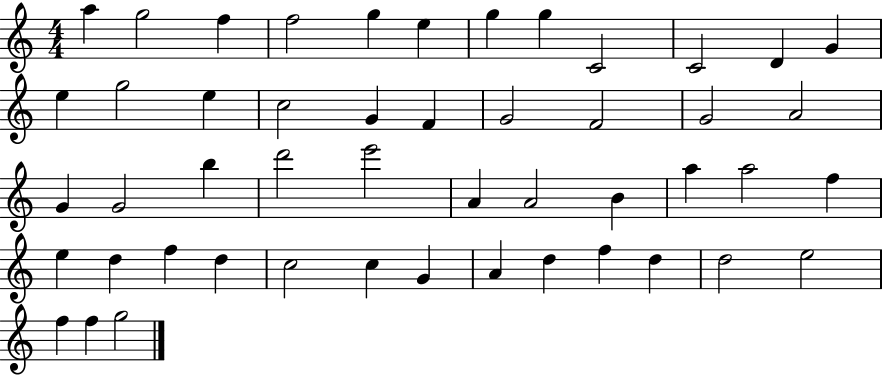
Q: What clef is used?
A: treble